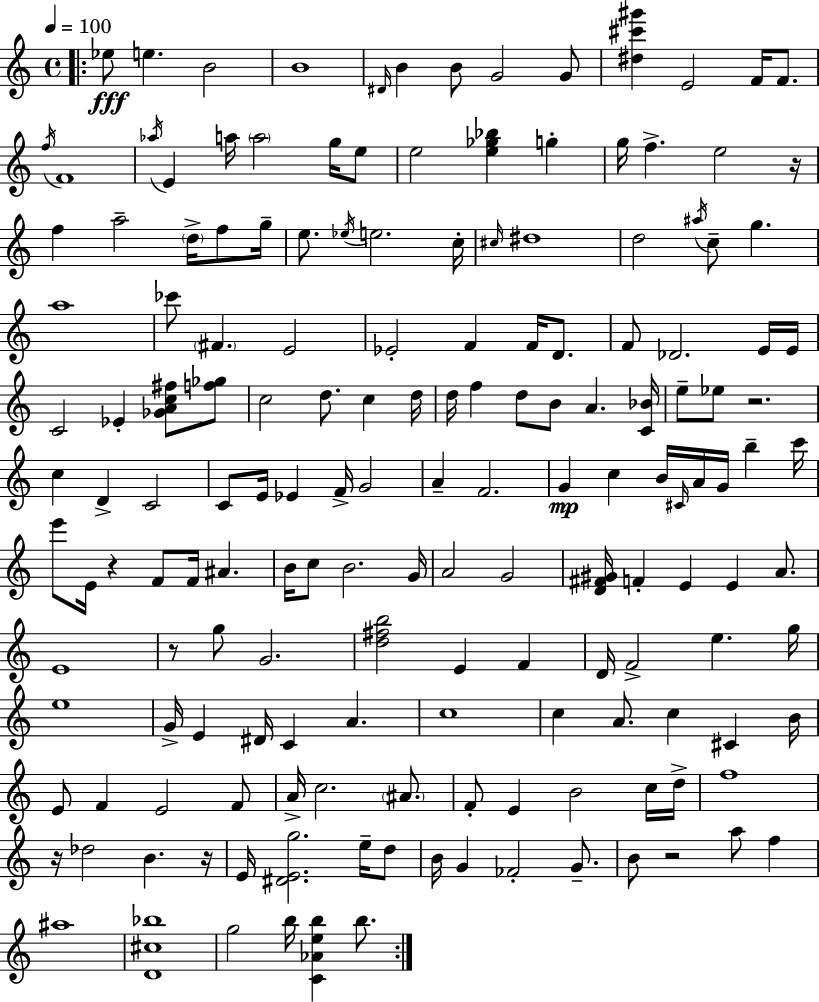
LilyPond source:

{
  \clef treble
  \time 4/4
  \defaultTimeSignature
  \key c \major
  \tempo 4 = 100
  \repeat volta 2 { \bar ".|:" ees''8\fff e''4. b'2 | b'1 | \grace { dis'16 } b'4 b'8 g'2 g'8 | <dis'' cis''' gis'''>4 e'2 f'16 f'8. | \break \acciaccatura { f''16 } f'1 | \acciaccatura { aes''16 } e'4 a''16 \parenthesize a''2 g''16 e''8 | e''2 <e'' ges'' bes''>4 g''4-. | g''16 f''4.-> e''2 r16 | \break f''4 a''2-- \parenthesize d''16-> f''8 g''16-- | e''8. \acciaccatura { ees''16 } e''2. c''16-. | \grace { cis''16 } dis''1 | d''2 \acciaccatura { ais''16 } c''8-- g''4. | \break a''1 | ces'''8 \parenthesize fis'4. e'2 | ees'2-. f'4 f'16 d'8. | f'8 des'2. e'16 e'16 | \break c'2 ees'4-. <ges' a' c'' fis''>8 <f'' ges''>8 | c''2 d''8. c''4 d''16 | d''16 f''4 d''8 b'8 a'4. <c' bes'>16 | e''8-- ees''8 r2. | \break c''4 d'4-> c'2 | c'8 e'16 ees'4 f'16-> g'2 | a'4-- f'2. | g'4\mp c''4 b'16 \grace { cis'16 } a'16 g'16 b''4-- c'''16 | \break e'''8 e'16 r4 f'8 f'16 ais'4. | b'16 c''8 b'2. g'16 | a'2 g'2 | <d' fis' gis'>16 f'4-. e'4 e'4 a'8. | \break e'1 | r8 g''8 g'2. | <d'' fis'' b''>2 e'4 f'4 | d'16 f'2-> e''4. g''16 | \break e''1 | g'16-> e'4 dis'16 c'4 a'4. | c''1 | c''4 a'8. c''4 cis'4 b'16 | \break e'8 f'4 e'2 f'8 | a'16-> c''2. \parenthesize ais'8. | f'8-. e'4 b'2 c''16 d''16-> | f''1 | \break r16 des''2 b'4. r16 | e'16 <dis' e' g''>2. e''16-- d''8 | b'16 g'4 fes'2-. g'8.-- | b'8 r2 a''8 f''4 | \break ais''1 | <d' cis'' bes''>1 | g''2 b''16 <c' aes' e'' b''>4 b''8. | }
}